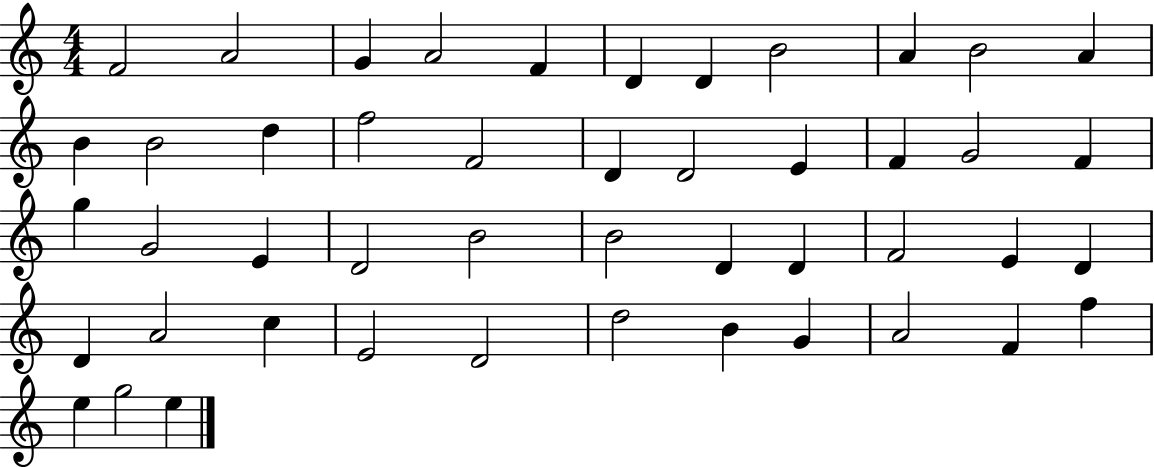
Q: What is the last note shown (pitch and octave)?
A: E5